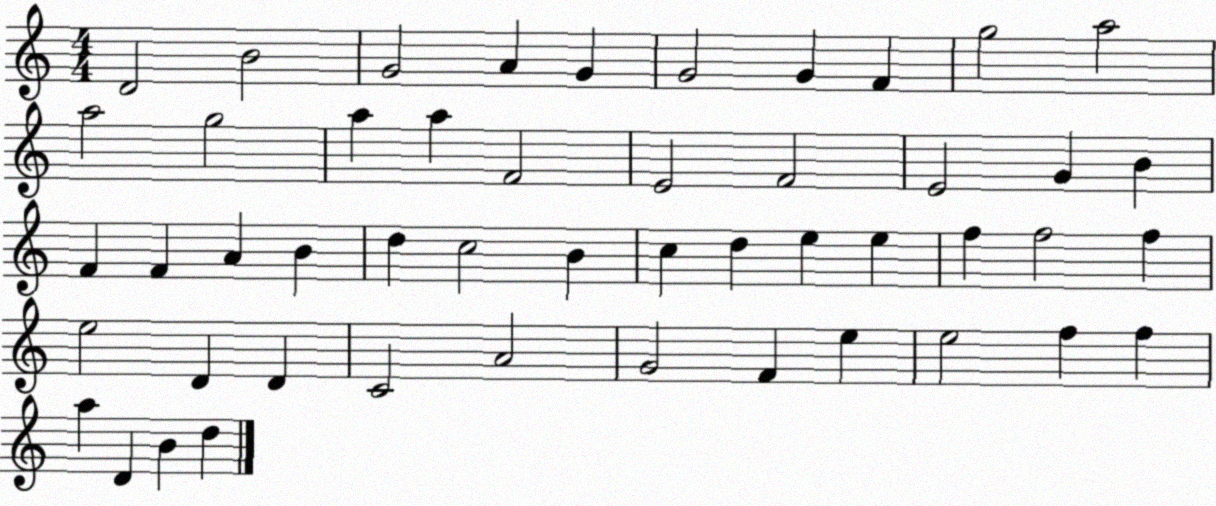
X:1
T:
M:4/4
L:1/8
K:C
D4 B4 | G4 A2 G2 | G4 G2 F2 | g4 a4 |
a4 g4 | a2 a2 F4 | E4 F4 | E4 G2 B2 |
F2 F2 A2 B2 | d2 c4 B2 | c2 d2 e2 e2 | f2 f4 f2 |
e4 D2 D2 | C4 A4 | G4 F2 e2 | e4 f2 f2 |
a2 D2 B2 d2 |]